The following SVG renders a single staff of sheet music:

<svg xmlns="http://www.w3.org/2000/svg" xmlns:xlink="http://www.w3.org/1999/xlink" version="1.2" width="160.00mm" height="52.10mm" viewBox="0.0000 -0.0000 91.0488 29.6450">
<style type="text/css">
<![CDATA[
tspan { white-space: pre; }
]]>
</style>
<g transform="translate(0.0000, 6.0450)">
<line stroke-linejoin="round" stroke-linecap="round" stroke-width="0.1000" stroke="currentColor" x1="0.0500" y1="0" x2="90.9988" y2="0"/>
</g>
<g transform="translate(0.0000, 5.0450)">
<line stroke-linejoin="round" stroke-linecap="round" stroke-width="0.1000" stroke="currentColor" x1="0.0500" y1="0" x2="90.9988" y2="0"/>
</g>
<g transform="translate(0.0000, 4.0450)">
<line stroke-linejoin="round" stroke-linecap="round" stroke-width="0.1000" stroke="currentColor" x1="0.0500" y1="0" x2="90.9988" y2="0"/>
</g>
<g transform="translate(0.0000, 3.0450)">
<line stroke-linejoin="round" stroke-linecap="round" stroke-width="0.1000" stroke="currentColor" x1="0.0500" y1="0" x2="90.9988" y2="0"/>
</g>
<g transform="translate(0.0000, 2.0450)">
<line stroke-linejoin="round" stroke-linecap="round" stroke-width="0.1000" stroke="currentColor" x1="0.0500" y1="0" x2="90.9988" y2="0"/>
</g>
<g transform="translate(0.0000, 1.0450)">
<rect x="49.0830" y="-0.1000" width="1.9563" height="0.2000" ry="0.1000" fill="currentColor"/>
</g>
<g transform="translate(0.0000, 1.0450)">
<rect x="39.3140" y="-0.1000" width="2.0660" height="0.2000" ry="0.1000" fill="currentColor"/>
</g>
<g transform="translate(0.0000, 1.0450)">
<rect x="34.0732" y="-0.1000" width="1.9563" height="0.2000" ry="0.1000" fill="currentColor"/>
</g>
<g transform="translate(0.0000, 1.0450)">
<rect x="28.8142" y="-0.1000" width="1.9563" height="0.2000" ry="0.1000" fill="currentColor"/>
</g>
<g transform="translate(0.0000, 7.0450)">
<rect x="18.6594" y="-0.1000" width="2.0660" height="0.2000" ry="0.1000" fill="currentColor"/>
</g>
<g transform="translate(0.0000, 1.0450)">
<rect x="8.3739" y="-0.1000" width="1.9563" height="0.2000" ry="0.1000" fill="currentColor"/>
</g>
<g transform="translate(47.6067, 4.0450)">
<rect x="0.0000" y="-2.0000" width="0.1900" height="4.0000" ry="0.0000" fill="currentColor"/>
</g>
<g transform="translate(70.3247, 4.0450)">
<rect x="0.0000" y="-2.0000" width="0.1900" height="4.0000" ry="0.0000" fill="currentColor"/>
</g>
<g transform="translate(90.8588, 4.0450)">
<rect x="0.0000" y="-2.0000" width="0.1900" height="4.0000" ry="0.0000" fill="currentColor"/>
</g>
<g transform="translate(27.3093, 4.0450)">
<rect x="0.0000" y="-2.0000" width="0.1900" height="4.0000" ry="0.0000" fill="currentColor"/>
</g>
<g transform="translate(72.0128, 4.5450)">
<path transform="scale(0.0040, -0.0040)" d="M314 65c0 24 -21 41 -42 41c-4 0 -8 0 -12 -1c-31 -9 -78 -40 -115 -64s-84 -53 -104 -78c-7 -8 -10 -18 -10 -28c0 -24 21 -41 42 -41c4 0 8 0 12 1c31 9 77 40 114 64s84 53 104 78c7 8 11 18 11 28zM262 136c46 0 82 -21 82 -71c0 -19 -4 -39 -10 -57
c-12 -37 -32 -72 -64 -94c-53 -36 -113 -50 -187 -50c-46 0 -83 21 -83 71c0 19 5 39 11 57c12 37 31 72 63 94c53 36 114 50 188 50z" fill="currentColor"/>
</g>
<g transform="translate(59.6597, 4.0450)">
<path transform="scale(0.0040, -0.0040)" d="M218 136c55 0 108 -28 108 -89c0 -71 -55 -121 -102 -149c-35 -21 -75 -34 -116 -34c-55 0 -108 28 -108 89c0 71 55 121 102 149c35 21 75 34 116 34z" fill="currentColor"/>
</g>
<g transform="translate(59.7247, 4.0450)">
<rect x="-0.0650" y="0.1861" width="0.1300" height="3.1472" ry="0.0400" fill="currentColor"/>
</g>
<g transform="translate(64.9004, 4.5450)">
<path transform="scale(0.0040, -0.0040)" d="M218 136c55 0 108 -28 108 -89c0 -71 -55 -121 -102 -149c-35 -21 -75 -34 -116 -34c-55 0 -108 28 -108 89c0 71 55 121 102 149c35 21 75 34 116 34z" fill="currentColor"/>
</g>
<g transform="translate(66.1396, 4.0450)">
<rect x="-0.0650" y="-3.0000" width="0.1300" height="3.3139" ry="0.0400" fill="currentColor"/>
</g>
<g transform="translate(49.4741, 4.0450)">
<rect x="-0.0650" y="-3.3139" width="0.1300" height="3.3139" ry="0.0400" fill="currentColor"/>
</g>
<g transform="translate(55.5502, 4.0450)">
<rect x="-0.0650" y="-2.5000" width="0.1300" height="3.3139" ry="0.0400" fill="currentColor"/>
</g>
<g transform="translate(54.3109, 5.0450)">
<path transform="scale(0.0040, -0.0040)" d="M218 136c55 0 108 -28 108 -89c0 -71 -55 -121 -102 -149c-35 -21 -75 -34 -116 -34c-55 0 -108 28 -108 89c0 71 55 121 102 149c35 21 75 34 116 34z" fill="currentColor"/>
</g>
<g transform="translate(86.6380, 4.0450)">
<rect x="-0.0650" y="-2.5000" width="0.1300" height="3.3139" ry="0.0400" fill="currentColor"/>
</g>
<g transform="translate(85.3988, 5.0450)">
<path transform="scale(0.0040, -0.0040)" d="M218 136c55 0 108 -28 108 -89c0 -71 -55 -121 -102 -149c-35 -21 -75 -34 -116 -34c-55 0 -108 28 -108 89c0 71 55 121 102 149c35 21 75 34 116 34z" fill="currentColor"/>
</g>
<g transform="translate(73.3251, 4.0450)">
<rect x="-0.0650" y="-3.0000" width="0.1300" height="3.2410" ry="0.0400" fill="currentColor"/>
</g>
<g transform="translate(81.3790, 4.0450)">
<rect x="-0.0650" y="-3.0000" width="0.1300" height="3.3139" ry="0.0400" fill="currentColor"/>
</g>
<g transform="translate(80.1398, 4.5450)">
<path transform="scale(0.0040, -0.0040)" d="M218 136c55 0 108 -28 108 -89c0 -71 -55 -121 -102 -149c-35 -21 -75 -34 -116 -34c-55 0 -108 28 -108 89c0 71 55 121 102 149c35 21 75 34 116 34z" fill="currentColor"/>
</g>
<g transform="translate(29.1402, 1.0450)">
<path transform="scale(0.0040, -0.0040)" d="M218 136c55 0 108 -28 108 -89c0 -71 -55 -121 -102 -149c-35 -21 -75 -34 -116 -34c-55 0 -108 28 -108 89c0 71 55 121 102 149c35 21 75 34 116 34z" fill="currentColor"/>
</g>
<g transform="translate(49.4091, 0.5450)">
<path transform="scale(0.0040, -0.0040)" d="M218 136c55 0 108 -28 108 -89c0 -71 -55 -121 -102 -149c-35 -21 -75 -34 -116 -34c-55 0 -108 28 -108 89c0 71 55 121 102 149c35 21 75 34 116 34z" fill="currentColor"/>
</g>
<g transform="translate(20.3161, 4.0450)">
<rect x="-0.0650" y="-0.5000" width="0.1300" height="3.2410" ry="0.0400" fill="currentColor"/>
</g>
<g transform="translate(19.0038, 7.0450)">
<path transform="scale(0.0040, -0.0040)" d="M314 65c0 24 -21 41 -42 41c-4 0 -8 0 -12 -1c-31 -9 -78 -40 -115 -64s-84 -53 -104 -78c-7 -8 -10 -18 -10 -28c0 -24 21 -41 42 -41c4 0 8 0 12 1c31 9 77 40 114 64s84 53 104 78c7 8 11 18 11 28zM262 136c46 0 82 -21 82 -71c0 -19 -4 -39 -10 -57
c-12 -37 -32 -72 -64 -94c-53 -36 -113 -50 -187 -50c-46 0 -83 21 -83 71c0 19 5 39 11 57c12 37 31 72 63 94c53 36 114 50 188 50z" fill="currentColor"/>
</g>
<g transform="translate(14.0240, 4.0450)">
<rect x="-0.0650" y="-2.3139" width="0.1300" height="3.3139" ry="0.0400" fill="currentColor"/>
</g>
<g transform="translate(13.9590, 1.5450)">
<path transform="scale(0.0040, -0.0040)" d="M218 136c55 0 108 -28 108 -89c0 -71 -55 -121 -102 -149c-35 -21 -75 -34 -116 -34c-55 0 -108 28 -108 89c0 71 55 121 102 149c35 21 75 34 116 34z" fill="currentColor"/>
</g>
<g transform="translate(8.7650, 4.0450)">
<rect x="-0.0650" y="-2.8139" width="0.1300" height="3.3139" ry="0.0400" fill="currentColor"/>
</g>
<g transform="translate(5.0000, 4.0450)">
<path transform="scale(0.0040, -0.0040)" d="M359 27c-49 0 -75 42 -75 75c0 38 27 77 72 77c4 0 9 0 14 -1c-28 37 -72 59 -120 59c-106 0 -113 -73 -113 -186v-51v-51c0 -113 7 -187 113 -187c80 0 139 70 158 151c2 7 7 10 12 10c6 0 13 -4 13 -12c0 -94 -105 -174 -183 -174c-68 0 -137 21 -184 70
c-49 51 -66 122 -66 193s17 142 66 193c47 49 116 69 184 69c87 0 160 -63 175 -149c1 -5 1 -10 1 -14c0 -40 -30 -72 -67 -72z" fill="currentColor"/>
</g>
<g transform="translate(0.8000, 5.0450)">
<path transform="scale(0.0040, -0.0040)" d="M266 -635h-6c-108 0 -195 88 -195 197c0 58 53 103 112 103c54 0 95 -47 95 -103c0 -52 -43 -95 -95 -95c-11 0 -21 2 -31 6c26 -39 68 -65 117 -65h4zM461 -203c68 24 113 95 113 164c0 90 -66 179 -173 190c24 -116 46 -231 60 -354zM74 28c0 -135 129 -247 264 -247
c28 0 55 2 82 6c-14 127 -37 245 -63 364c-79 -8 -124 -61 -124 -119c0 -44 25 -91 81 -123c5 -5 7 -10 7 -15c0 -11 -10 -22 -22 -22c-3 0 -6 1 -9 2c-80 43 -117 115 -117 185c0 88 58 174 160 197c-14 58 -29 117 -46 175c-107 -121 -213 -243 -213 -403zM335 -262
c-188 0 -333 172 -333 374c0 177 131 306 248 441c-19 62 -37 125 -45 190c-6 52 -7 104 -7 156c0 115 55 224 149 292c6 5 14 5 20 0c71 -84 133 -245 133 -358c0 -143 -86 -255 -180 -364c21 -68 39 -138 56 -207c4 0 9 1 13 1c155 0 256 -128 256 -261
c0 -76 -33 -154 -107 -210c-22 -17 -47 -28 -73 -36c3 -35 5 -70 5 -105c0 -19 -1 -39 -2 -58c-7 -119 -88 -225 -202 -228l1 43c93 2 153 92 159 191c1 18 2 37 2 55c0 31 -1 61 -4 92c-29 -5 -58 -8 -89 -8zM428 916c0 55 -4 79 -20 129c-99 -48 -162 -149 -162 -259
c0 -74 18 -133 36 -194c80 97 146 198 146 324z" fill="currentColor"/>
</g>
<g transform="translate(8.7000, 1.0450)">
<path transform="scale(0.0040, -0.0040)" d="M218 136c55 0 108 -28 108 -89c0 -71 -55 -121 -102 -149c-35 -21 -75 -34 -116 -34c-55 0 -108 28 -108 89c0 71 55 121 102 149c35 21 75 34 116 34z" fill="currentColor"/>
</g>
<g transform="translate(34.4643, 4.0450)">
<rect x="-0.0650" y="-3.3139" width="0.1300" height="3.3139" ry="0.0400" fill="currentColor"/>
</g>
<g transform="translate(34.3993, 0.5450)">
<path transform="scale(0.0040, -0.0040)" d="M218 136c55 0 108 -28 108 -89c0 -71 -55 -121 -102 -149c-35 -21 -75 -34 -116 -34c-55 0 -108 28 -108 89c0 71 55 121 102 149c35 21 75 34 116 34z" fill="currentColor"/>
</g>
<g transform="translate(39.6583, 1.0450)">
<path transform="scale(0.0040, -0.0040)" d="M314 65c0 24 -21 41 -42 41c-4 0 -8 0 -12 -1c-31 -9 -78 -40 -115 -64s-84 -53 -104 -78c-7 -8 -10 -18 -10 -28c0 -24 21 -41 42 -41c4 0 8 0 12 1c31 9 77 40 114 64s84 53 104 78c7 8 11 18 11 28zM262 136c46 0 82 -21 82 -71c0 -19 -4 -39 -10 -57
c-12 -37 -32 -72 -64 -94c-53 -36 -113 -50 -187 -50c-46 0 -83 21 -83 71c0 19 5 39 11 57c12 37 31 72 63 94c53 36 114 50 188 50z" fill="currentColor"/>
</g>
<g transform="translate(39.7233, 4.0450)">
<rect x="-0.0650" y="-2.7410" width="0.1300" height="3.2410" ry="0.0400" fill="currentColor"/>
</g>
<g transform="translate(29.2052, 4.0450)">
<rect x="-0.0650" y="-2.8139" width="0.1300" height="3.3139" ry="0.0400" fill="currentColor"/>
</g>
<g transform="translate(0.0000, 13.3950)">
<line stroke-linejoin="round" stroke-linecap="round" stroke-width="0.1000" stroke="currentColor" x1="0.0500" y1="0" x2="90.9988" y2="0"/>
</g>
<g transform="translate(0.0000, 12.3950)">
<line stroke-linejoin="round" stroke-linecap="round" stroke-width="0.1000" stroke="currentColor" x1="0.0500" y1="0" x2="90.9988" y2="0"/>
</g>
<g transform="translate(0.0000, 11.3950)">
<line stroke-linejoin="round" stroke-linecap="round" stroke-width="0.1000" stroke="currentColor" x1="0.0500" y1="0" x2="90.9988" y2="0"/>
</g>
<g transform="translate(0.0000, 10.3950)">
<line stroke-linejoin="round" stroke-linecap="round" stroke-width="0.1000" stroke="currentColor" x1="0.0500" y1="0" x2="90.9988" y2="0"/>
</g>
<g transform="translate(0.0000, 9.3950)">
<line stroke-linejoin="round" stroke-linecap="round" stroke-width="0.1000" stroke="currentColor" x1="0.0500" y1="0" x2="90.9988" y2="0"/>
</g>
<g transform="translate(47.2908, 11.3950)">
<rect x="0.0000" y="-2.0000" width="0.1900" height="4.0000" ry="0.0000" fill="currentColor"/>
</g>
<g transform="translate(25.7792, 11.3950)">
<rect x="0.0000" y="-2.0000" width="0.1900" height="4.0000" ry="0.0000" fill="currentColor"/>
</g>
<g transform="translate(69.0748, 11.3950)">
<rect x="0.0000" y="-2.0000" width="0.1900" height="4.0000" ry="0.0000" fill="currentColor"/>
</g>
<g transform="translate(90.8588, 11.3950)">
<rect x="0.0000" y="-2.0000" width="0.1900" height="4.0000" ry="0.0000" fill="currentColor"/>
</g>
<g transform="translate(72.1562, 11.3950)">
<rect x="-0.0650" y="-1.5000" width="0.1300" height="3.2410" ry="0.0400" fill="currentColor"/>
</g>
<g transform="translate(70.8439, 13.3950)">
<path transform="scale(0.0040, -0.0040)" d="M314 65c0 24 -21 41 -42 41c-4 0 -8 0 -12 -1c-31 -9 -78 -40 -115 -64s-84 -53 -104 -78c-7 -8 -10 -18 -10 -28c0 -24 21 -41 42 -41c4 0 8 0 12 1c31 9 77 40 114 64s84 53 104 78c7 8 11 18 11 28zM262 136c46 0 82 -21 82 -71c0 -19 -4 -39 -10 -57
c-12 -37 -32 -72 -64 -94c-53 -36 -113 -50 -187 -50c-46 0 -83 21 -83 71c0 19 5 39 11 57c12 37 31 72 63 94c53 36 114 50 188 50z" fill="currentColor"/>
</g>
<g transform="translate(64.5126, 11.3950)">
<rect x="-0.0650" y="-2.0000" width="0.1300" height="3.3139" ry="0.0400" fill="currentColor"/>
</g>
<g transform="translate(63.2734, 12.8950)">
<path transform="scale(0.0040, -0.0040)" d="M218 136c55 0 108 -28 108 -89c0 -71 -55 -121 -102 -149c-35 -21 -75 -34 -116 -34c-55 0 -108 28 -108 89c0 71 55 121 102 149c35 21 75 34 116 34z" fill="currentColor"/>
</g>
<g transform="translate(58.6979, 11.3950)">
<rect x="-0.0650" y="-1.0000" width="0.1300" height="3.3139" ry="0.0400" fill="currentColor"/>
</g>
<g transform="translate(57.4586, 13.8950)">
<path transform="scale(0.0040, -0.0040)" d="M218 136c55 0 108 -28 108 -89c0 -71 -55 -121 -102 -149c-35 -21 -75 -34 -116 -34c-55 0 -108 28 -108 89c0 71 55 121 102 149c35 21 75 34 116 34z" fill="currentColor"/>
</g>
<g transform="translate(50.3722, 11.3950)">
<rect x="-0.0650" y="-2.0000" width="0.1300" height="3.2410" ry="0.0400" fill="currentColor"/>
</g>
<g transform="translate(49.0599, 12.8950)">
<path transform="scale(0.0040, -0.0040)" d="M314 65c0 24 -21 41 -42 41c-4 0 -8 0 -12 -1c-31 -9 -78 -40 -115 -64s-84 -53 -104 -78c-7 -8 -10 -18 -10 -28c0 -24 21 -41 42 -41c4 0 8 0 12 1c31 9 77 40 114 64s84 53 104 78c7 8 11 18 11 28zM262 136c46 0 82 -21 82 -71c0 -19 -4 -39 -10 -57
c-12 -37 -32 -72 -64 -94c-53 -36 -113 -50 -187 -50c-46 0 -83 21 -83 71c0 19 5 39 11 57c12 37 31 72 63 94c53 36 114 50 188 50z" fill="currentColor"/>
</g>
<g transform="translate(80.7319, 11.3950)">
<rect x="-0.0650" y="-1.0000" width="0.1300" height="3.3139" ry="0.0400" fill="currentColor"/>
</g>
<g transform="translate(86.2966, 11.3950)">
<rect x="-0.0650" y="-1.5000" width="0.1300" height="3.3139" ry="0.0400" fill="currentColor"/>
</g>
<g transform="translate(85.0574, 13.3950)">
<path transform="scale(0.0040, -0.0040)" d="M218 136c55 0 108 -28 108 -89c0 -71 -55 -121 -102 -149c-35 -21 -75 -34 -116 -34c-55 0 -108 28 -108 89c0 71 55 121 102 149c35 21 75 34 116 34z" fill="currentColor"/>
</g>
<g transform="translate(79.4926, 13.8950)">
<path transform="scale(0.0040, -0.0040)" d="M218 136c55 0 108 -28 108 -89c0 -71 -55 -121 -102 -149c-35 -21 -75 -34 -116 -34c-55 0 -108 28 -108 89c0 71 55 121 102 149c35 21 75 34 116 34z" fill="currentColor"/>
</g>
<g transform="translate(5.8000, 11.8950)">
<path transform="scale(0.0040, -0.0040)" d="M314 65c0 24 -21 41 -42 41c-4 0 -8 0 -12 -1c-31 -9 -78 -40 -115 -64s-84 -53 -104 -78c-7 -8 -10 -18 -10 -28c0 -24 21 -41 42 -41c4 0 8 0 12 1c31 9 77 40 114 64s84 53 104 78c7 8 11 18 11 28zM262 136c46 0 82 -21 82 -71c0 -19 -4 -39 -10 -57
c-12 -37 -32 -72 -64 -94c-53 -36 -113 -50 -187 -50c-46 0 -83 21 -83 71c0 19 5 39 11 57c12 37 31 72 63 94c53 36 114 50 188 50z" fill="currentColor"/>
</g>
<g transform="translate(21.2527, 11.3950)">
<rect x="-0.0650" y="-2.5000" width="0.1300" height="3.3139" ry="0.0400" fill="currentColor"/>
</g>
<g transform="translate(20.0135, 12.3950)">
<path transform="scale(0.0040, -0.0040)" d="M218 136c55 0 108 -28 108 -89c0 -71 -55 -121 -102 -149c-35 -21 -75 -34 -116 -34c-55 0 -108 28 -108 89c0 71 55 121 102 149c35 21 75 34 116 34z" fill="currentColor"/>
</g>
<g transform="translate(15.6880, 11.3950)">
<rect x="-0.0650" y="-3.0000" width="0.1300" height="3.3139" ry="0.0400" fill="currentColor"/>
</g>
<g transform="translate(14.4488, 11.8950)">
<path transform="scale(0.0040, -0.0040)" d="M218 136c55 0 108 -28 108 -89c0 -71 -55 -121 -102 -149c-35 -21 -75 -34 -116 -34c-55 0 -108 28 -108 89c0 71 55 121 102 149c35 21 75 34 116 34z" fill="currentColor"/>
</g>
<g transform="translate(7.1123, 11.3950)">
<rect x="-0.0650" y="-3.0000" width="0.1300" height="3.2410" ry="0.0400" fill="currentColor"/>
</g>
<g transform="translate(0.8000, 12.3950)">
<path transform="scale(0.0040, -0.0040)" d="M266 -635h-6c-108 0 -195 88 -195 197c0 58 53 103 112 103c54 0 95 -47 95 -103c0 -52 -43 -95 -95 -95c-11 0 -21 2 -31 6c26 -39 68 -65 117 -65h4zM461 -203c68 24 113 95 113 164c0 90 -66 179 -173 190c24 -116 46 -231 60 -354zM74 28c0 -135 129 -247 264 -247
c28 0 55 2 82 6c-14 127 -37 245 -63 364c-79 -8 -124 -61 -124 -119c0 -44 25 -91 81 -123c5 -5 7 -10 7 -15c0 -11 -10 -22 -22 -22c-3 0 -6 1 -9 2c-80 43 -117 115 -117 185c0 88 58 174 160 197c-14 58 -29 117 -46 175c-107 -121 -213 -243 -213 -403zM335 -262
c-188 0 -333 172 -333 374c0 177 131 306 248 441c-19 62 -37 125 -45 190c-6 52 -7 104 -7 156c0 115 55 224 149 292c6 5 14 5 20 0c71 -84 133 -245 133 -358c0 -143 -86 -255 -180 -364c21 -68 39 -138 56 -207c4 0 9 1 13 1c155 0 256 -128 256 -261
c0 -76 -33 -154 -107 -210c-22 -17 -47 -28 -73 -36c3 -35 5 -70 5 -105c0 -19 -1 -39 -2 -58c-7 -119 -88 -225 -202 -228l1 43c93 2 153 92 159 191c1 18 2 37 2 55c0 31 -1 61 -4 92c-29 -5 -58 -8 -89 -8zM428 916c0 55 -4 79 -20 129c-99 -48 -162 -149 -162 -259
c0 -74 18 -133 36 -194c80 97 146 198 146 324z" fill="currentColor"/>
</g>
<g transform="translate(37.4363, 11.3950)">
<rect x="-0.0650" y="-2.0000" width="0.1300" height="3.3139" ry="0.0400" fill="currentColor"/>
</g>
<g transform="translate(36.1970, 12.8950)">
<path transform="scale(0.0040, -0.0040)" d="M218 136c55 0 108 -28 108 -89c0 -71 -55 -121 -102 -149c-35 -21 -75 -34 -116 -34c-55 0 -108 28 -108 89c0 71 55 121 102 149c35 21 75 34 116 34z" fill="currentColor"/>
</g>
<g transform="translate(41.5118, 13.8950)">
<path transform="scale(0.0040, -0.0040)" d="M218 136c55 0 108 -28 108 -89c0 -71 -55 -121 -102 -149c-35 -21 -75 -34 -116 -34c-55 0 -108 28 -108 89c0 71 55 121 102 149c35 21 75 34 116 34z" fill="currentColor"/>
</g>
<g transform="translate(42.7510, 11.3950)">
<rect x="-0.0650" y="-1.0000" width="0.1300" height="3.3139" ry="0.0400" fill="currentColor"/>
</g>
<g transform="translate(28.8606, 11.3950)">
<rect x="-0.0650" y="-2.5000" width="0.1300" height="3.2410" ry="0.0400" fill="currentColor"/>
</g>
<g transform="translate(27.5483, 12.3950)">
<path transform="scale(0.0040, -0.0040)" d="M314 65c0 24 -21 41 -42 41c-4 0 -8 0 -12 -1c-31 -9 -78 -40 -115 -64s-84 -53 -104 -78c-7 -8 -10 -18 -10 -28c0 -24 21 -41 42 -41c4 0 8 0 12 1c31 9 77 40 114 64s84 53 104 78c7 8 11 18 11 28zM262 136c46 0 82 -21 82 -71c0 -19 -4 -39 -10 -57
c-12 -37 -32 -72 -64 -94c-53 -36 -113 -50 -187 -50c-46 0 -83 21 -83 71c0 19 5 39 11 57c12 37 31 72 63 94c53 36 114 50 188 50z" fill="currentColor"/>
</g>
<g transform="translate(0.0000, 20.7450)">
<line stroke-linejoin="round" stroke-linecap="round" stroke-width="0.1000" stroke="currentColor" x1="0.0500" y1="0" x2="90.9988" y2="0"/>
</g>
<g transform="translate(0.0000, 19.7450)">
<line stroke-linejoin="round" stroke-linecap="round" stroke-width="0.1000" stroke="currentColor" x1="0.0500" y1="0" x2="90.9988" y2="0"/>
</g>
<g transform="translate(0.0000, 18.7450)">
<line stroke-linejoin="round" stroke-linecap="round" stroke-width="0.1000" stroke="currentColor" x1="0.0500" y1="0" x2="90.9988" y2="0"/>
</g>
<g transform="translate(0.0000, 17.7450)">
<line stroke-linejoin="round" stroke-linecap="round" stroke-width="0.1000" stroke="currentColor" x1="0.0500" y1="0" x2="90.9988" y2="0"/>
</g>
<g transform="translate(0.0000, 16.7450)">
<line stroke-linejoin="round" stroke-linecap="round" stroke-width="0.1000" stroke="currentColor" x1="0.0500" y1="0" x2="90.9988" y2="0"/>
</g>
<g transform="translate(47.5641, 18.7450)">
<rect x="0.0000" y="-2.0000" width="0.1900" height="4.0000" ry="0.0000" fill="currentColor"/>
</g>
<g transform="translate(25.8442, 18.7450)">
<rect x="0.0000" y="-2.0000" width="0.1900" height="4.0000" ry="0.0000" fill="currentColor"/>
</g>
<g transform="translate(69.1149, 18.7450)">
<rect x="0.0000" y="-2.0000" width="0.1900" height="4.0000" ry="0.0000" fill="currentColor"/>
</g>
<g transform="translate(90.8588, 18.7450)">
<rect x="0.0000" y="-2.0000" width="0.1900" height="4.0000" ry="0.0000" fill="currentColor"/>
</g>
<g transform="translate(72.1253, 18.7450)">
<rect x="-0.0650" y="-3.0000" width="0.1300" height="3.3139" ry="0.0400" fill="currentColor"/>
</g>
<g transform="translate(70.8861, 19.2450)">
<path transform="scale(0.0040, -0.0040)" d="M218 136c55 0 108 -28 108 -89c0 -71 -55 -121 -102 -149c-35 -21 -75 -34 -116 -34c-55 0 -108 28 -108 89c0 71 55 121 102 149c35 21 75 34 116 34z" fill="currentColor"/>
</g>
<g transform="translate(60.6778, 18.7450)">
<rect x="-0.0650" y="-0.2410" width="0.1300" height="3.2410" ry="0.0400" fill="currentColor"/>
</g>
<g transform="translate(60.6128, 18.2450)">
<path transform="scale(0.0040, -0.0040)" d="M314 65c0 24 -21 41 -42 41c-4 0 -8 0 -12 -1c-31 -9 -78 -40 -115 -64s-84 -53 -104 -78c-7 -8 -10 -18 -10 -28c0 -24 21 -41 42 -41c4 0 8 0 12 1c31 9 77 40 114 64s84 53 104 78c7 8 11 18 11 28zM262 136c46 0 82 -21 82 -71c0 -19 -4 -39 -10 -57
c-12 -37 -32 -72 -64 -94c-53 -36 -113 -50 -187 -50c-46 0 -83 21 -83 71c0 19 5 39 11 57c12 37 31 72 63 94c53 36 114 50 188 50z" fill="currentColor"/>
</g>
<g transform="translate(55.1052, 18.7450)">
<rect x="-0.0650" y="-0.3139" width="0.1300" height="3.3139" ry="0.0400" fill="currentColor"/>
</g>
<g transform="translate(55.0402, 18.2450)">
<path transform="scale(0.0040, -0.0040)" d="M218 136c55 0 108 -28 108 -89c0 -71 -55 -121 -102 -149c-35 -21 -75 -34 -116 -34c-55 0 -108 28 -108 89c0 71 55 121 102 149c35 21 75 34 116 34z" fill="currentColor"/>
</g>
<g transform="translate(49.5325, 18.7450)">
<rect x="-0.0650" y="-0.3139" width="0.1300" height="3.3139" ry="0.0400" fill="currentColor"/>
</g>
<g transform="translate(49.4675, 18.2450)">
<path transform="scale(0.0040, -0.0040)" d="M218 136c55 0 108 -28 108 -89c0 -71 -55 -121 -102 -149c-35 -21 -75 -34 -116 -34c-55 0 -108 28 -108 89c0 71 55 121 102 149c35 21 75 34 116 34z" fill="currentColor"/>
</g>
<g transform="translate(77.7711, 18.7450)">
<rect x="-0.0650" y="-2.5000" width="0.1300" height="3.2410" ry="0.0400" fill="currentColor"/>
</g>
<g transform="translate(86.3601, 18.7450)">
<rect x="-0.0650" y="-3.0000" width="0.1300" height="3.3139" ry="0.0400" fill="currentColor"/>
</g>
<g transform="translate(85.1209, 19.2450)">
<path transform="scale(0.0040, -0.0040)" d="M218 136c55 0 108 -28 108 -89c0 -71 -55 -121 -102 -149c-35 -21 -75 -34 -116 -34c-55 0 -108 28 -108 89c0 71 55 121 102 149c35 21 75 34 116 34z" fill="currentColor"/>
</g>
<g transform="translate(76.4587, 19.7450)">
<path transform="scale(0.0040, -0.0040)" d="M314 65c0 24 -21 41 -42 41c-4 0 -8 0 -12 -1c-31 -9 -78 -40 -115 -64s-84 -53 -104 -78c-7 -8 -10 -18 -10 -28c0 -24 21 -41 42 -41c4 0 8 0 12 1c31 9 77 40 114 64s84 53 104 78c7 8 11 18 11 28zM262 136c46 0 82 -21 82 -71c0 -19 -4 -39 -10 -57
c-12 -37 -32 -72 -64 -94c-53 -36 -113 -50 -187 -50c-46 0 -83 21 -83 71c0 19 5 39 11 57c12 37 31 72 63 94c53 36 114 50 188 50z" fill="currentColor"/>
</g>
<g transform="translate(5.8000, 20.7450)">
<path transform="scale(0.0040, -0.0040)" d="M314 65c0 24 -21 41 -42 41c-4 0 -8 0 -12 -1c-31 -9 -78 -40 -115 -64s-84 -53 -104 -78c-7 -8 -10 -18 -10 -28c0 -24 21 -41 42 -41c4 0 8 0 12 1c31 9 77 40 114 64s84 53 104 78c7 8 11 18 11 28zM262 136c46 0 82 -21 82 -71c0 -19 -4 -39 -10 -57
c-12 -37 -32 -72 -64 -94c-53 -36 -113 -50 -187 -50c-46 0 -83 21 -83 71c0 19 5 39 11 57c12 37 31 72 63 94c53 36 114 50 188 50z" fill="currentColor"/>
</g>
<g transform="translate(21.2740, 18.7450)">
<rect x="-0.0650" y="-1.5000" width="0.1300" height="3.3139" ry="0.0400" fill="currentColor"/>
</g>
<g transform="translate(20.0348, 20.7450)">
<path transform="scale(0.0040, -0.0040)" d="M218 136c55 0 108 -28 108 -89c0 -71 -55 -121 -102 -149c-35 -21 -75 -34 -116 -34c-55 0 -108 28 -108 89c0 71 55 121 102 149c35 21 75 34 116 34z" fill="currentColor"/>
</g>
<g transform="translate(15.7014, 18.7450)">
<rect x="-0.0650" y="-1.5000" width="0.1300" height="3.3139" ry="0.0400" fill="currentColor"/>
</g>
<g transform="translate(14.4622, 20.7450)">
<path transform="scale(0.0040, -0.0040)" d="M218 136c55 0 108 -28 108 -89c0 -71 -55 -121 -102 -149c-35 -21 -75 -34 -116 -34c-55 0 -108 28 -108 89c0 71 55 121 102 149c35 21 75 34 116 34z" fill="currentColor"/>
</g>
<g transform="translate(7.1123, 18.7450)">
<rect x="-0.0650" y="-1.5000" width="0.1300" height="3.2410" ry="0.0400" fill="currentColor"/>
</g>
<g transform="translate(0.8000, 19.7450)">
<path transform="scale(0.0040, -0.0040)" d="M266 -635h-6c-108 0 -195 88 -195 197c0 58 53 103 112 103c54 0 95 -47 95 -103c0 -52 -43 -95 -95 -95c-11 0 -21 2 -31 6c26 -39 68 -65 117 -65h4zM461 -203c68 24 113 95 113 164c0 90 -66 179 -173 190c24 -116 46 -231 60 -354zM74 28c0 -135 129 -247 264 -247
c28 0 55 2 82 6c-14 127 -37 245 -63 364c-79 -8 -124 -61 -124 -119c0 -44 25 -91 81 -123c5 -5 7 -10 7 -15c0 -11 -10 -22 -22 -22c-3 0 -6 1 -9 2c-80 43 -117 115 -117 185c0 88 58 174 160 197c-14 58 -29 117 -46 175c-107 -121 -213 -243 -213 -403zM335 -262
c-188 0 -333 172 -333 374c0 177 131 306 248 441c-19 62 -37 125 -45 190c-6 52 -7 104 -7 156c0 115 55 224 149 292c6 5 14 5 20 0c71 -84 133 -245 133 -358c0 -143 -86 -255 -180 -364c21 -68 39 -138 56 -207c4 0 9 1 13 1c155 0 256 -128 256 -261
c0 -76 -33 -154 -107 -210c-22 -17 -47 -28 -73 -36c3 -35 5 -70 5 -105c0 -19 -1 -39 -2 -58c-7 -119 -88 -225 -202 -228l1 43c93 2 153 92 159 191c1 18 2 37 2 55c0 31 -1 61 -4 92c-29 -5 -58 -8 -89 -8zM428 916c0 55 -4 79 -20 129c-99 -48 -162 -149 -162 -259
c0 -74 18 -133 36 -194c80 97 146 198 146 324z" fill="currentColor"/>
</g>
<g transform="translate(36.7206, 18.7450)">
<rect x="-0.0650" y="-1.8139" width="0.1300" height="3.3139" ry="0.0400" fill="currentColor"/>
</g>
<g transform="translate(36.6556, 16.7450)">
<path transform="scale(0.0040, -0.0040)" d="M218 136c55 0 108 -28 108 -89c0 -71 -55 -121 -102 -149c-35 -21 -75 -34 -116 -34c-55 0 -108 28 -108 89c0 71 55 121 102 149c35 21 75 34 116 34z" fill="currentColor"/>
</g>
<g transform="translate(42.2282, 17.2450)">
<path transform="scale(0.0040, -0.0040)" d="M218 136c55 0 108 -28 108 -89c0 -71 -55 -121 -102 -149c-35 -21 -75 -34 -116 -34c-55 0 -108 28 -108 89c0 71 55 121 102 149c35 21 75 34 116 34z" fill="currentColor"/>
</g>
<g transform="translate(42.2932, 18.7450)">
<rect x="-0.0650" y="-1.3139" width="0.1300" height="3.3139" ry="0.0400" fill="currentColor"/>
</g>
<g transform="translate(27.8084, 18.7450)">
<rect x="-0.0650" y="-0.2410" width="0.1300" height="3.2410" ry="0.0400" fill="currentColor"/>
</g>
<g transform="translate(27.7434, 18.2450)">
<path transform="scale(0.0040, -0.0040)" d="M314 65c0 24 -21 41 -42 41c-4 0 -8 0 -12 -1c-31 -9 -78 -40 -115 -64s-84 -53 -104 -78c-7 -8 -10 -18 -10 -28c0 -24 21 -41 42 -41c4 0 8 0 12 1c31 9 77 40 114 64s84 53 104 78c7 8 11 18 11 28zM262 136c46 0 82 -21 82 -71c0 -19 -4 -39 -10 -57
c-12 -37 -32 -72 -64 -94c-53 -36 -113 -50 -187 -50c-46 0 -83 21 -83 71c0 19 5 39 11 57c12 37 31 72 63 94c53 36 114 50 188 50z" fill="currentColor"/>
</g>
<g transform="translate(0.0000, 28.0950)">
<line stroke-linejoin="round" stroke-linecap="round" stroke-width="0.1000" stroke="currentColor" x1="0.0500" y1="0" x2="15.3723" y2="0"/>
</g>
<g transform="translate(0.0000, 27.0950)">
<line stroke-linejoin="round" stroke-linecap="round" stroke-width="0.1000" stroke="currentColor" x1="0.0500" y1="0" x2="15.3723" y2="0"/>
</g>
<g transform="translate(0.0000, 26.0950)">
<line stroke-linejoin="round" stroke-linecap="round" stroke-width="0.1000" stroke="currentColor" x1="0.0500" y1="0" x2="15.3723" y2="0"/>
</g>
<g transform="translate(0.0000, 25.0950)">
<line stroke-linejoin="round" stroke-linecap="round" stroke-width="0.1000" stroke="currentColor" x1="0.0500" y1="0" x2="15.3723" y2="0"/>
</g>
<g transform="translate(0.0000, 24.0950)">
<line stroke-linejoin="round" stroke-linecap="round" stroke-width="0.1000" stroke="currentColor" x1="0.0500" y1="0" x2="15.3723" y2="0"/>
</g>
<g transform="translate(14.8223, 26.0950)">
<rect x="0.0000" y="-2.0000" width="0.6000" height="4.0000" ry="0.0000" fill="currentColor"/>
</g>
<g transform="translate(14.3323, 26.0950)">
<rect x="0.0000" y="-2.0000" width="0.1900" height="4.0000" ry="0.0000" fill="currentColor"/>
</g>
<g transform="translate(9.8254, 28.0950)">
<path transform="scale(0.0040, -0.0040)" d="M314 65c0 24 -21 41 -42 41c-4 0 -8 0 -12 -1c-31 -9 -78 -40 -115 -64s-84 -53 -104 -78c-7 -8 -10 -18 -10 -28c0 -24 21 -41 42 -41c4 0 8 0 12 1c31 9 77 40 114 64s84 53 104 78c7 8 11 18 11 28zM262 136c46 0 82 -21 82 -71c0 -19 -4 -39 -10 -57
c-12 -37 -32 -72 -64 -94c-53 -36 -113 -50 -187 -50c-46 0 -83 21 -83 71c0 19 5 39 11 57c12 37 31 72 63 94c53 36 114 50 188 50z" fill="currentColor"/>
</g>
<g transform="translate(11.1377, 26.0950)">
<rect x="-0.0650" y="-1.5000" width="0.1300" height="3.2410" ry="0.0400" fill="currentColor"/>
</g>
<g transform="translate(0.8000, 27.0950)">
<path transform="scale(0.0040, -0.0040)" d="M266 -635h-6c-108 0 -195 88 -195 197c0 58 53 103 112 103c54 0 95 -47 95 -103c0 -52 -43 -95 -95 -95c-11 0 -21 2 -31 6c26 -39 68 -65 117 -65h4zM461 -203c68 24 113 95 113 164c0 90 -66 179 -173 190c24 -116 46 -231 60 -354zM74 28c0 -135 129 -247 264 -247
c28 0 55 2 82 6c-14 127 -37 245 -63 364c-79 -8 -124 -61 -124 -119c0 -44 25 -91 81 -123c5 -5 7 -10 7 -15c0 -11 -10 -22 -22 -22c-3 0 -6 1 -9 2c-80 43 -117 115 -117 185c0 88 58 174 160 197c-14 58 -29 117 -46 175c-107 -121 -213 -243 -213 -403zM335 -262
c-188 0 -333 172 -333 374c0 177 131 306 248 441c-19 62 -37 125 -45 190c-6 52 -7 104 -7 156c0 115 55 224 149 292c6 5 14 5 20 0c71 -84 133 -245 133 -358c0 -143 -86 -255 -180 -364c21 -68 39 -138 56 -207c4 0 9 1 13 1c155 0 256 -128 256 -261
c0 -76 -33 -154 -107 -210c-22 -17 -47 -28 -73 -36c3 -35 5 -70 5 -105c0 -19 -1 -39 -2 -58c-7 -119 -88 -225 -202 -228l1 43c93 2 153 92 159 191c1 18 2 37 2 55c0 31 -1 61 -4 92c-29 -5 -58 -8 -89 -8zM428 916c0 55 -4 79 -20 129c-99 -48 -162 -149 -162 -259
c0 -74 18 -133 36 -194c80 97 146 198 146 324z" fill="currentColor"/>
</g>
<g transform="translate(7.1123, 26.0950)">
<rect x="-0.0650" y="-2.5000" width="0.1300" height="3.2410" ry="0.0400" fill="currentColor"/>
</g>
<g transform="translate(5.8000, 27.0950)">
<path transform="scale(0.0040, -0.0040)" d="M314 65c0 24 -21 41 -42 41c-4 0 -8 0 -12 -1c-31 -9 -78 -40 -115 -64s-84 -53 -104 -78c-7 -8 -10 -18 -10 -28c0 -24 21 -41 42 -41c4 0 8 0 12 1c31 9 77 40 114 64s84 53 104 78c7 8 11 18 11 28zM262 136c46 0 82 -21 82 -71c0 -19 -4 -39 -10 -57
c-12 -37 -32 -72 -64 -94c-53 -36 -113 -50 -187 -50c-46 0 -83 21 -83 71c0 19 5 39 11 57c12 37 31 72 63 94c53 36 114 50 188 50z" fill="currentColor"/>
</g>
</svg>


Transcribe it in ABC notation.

X:1
T:
M:C
L:1/8
K:C
a2 g2 C4 | a2 b2 a4 | b2 G2 B2 A2 | A4 A2 G2 |
A4 A2 G2 | G4 F2 D2 | F4 D2 F2 | E4 D2 E2 |
E4 E2 E2 | c4 f2 e2 | c2 c2 c4 | A2 G4 A2 |
G4 E4 |]